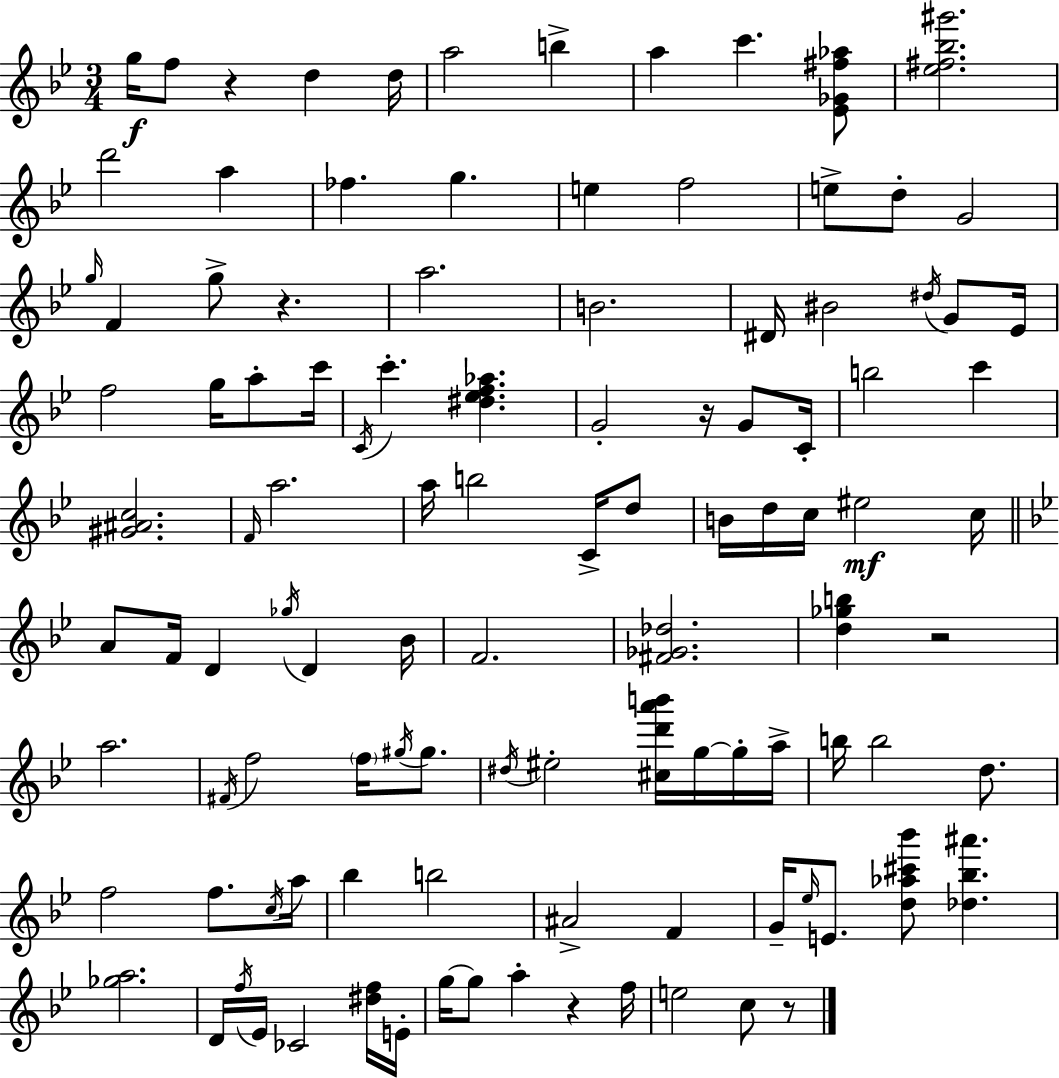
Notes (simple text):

G5/s F5/e R/q D5/q D5/s A5/h B5/q A5/q C6/q. [Eb4,Gb4,F#5,Ab5]/e [Eb5,F#5,Bb5,G#6]/h. D6/h A5/q Fb5/q. G5/q. E5/q F5/h E5/e D5/e G4/h {G5/s} F4/q G5/e R/q. A5/h. B4/h. D#4/s B#4/h {D#5/s} G4/e Eb4/s F5/h G5/s A5/e C6/s {C4/s} C6/q. [D#5,Eb5,F5,Ab5]/q. G4/h R/s G4/e C4/s B5/h C6/q [G#4,A#4,C5]/h. {F4/s} A5/h. A5/s B5/h C4/s D5/e B4/s D5/s C5/s E#5/h C5/s A4/e F4/s D4/q {Gb5/s} D4/q Bb4/s F4/h. [F#4,Gb4,Db5]/h. [D5,Gb5,B5]/q R/h A5/h. {F#4/s} F5/h F5/s {G#5/s} G#5/e. {D#5/s} E#5/h [C#5,D6,A6,B6]/s G5/s G5/s A5/s B5/s B5/h D5/e. F5/h F5/e. {C5/s} A5/s Bb5/q B5/h A#4/h F4/q G4/s {Eb5/s} E4/e. [D5,Ab5,C#6,Bb6]/e [Db5,Bb5,A#6]/q. [Gb5,A5]/h. D4/s {F5/s} Eb4/s Cb4/h [D#5,F5]/s E4/s G5/s G5/e A5/q R/q F5/s E5/h C5/e R/e